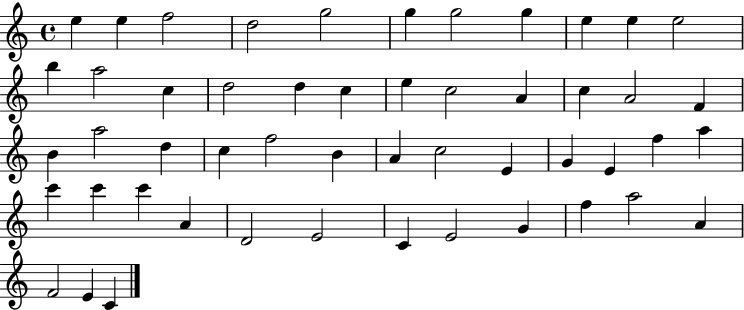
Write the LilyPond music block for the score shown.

{
  \clef treble
  \time 4/4
  \defaultTimeSignature
  \key c \major
  e''4 e''4 f''2 | d''2 g''2 | g''4 g''2 g''4 | e''4 e''4 e''2 | \break b''4 a''2 c''4 | d''2 d''4 c''4 | e''4 c''2 a'4 | c''4 a'2 f'4 | \break b'4 a''2 d''4 | c''4 f''2 b'4 | a'4 c''2 e'4 | g'4 e'4 f''4 a''4 | \break c'''4 c'''4 c'''4 a'4 | d'2 e'2 | c'4 e'2 g'4 | f''4 a''2 a'4 | \break f'2 e'4 c'4 | \bar "|."
}